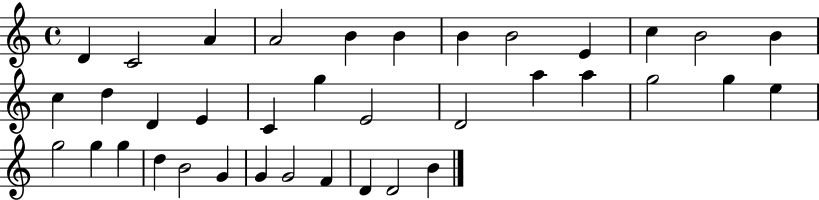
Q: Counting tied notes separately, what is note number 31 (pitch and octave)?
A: G4